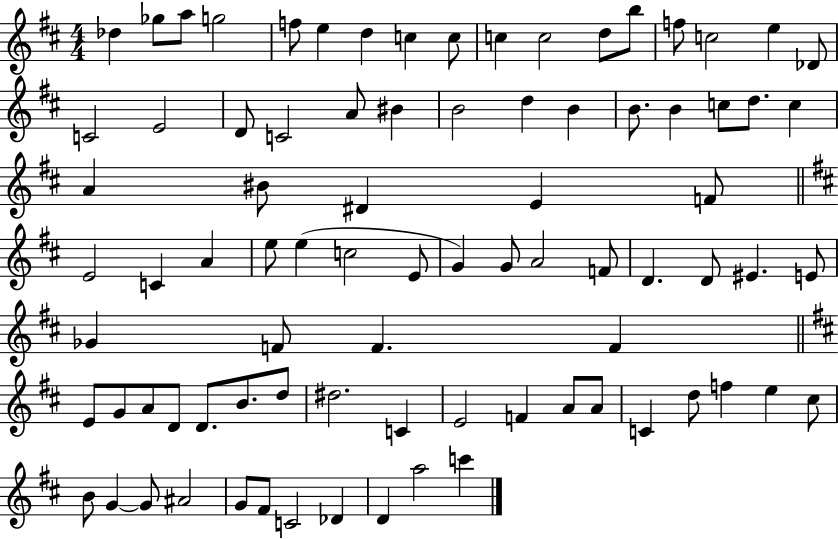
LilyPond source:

{
  \clef treble
  \numericTimeSignature
  \time 4/4
  \key d \major
  des''4 ges''8 a''8 g''2 | f''8 e''4 d''4 c''4 c''8 | c''4 c''2 d''8 b''8 | f''8 c''2 e''4 des'8 | \break c'2 e'2 | d'8 c'2 a'8 bis'4 | b'2 d''4 b'4 | b'8. b'4 c''8 d''8. c''4 | \break a'4 bis'8 dis'4 e'4 f'8 | \bar "||" \break \key d \major e'2 c'4 a'4 | e''8 e''4( c''2 e'8 | g'4) g'8 a'2 f'8 | d'4. d'8 eis'4. e'8 | \break ges'4 f'8 f'4. f'4 | \bar "||" \break \key d \major e'8 g'8 a'8 d'8 d'8. b'8. d''8 | dis''2. c'4 | e'2 f'4 a'8 a'8 | c'4 d''8 f''4 e''4 cis''8 | \break b'8 g'4~ g'8 ais'2 | g'8 fis'8 c'2 des'4 | d'4 a''2 c'''4 | \bar "|."
}